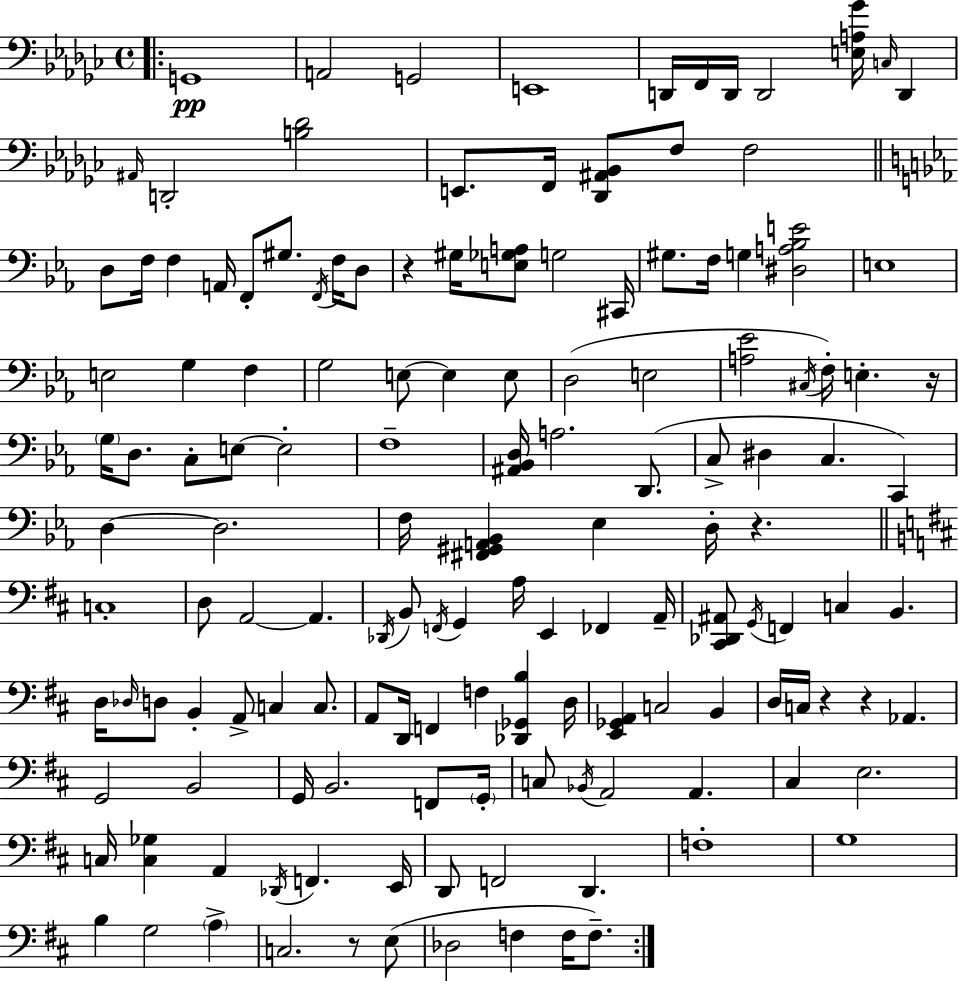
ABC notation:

X:1
T:
M:C
L:1/8
K:Ebm clef=bass
|: !pp!=G,,8 | =A,,4 =G,,4 | =E,,8 | =D,,/2 F,,/2 =D,,/2 =D,,4 [=E,=A,G]/2 {=C,/2} =D,,2 |
{^A,,/2} .=D,,4 [=B,_D]4 | =E,,3/2 F,,/2 [D,,^A,,B,,] F, F,4 ||
K:Eb clef=bass
D, F,/2 F,2 =A,,/2 .F,, ^G,3/2 {/F,,/2} F,/2 D, | z2 ^G,/2 [=E,_G,=A,] =G,4 ^C,,/2 | ^G,3/2 F,/2 =G,2 [^D,=A,B,=E]4 | =E,8 |
=E,4 G,2 F,2 | G,4 =E,- =E,2 =E, | (D,4 =E,4 | [=A,E]4 {/^C,/2} .F,/2) .=E,3 z/2 |
G,/2 D,3/2 .C, =E,- .=E,4 | !tenuto!F,8 | [^A,,B,,D,]/2 =A,6 (D,,3/2 | !accent!C, ^D,2 C,3 C,,2) |
D,2- D,6 | F,/2 [^F,,^G,,=A,,B,,]2 E,2 .D,/2 z3 ||
K:D clef=bass
.=C,8 | D, A,,4- A,,3 | {/_D,,/2} B,, {/=F,,/2} G,,2 A,/2 E,,2 _F,,2 !tenuto!A,,/2 | [C,,_D,,^A,,] {/G,,/2} =F,,2 =C,2 B,,3 |
D,/2 {_D,/2} =D, .B,,2 !accent!A,, =C,2 =C,3/2 | A,, D,,/2 =F,,2 =F,2 [_D,,_G,,B,]2 =D,/2 | [E,,_G,,A,,]2 =C,4 B,,2 | D,/2 =C,/2 z2 z2 _A,,3 |
G,,4 B,,4 | G,,/2 B,,6 =F,, .G,,/2 | =C, {/_B,,/2} A,,4 A,,3 | C,2 E,6 |
=C,/2 [=C,_G,]2 A,,2 {/_D,,/2} =F,,3 E,,/2 | D,, =F,,4 D,,3 | .=F,8 | G,8 |
B,2 G,4 !accent!A,2 | =C,6 z (E, | _D,4 =F,2 =F,/2 !tenuto!=F,3/2) :|